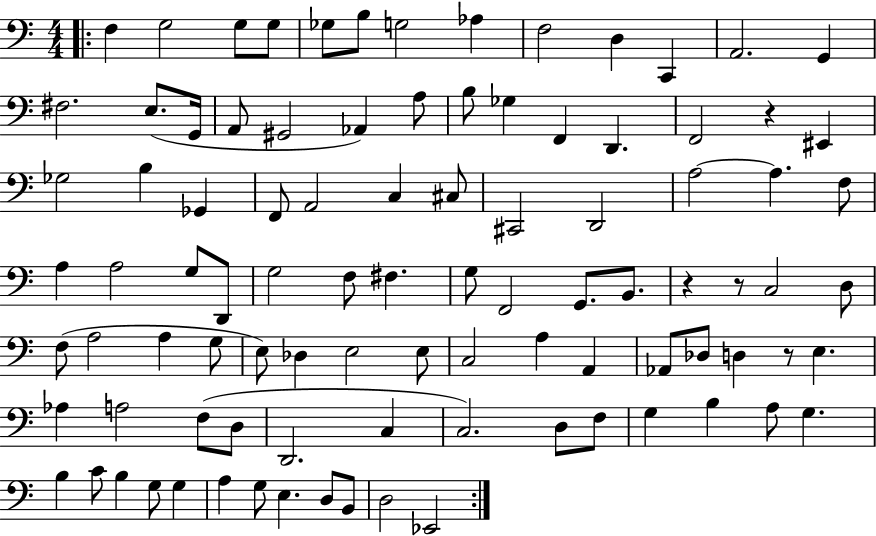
F3/q G3/h G3/e G3/e Gb3/e B3/e G3/h Ab3/q F3/h D3/q C2/q A2/h. G2/q F#3/h. E3/e. G2/s A2/e G#2/h Ab2/q A3/e B3/e Gb3/q F2/q D2/q. F2/h R/q E#2/q Gb3/h B3/q Gb2/q F2/e A2/h C3/q C#3/e C#2/h D2/h A3/h A3/q. F3/e A3/q A3/h G3/e D2/e G3/h F3/e F#3/q. G3/e F2/h G2/e. B2/e. R/q R/e C3/h D3/e F3/e A3/h A3/q G3/e E3/e Db3/q E3/h E3/e C3/h A3/q A2/q Ab2/e Db3/e D3/q R/e E3/q. Ab3/q A3/h F3/e D3/e D2/h. C3/q C3/h. D3/e F3/e G3/q B3/q A3/e G3/q. B3/q C4/e B3/q G3/e G3/q A3/q G3/e E3/q. D3/e B2/e D3/h Eb2/h